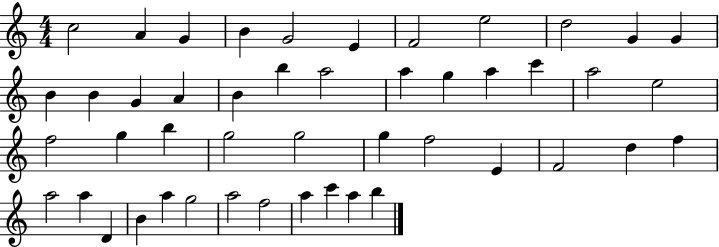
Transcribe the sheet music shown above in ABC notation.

X:1
T:
M:4/4
L:1/8
K:C
c4 A2 G2 | B2 G4 E2 | F4 e4 | d4 G2 G2 |
B2 B2 G2 A2 | B2 b2 a4 | a2 g2 a2 c'2 | a4 e4 |
f4 g2 b2 | g4 g4 | g2 f4 E2 | F4 d2 f2 |
a4 a2 D2 | B2 a2 g4 | a4 f4 | a2 c'2 a2 b2 |]